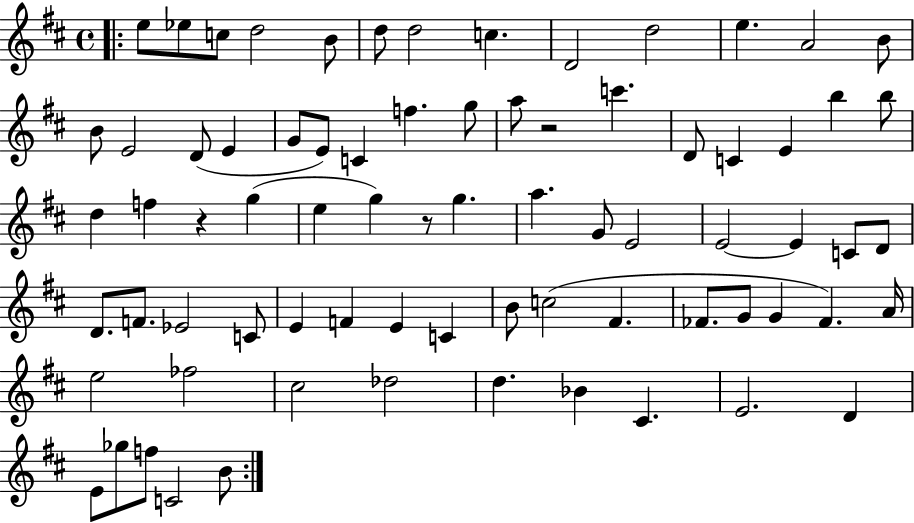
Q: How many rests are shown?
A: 3